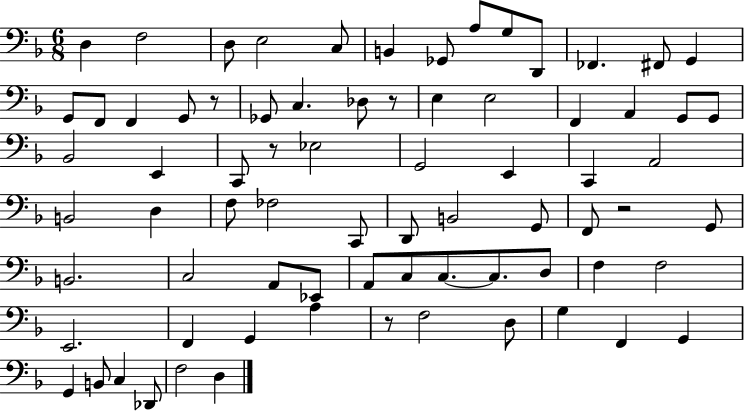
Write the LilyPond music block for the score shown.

{
  \clef bass
  \numericTimeSignature
  \time 6/8
  \key f \major
  d4 f2 | d8 e2 c8 | b,4 ges,8 a8 g8 d,8 | fes,4. fis,8 g,4 | \break g,8 f,8 f,4 g,8 r8 | ges,8 c4. des8 r8 | e4 e2 | f,4 a,4 g,8 g,8 | \break bes,2 e,4 | c,8 r8 ees2 | g,2 e,4 | c,4 a,2 | \break b,2 d4 | f8 fes2 c,8 | d,8 b,2 g,8 | f,8 r2 g,8 | \break b,2. | c2 a,8 ees,8 | a,8 c8 c8.~ c8. d8 | f4 f2 | \break e,2. | f,4 g,4 a4 | r8 f2 d8 | g4 f,4 g,4 | \break g,4 b,8 c4 des,8 | f2 d4 | \bar "|."
}